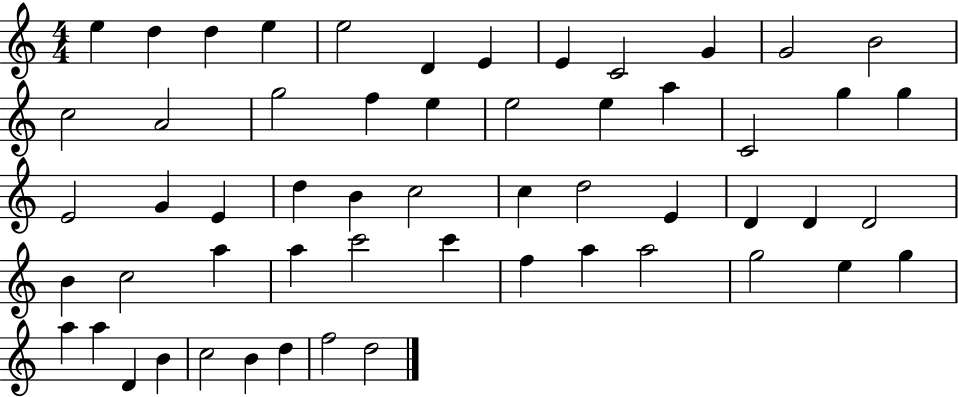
{
  \clef treble
  \numericTimeSignature
  \time 4/4
  \key c \major
  e''4 d''4 d''4 e''4 | e''2 d'4 e'4 | e'4 c'2 g'4 | g'2 b'2 | \break c''2 a'2 | g''2 f''4 e''4 | e''2 e''4 a''4 | c'2 g''4 g''4 | \break e'2 g'4 e'4 | d''4 b'4 c''2 | c''4 d''2 e'4 | d'4 d'4 d'2 | \break b'4 c''2 a''4 | a''4 c'''2 c'''4 | f''4 a''4 a''2 | g''2 e''4 g''4 | \break a''4 a''4 d'4 b'4 | c''2 b'4 d''4 | f''2 d''2 | \bar "|."
}